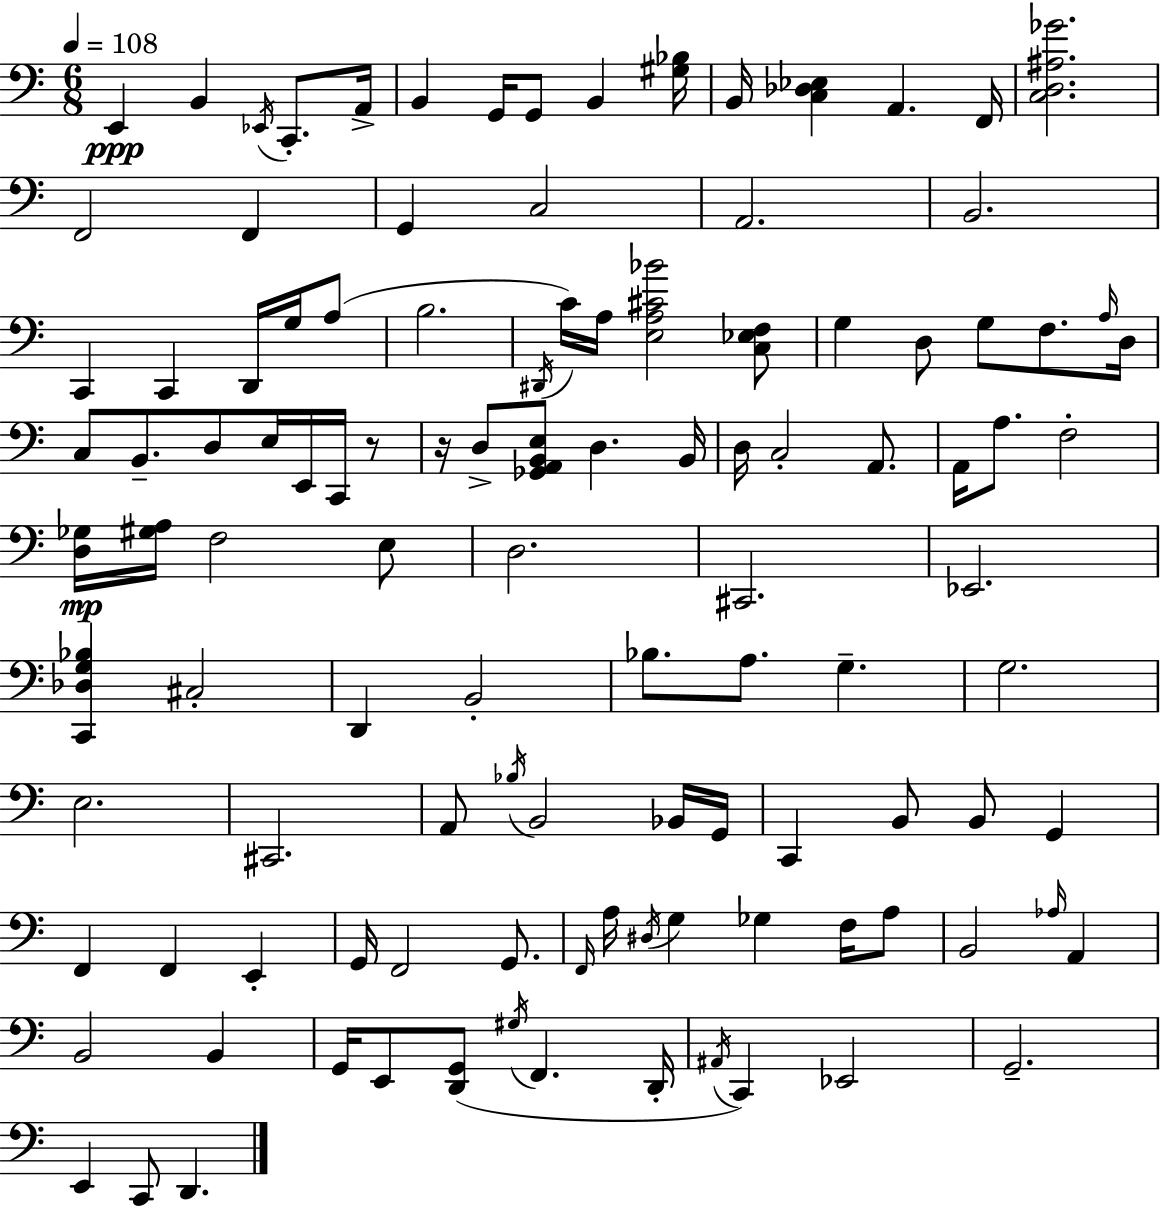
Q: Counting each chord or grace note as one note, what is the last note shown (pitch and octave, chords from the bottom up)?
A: D2